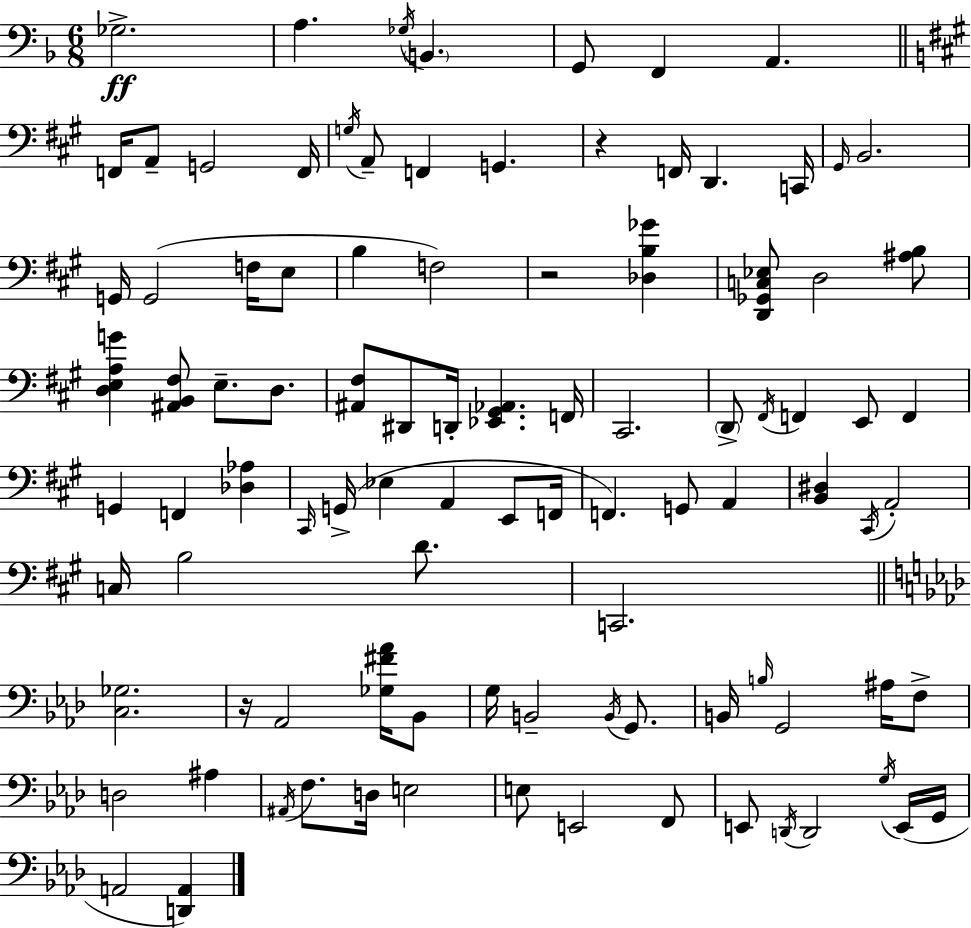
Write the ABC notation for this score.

X:1
T:
M:6/8
L:1/8
K:F clef=bass
!ff!!accent!_G,6 | A,3 {/_G,/2} =B,,3 | G,, F,,2 A,,3 ||
K:A clef=bass
=F,,/2 !tenuto!A,, =G,,4 =F,,/2 | {/=G,/2} !tenuto!A,, =F,,2 =G,,3 | z2 =F,,/2 D,,3 =C,,/2 | {G,,/2} B,,6 |
=G,,/2 (=G,,4 =F,/2 E, | B,2 =F,4) | z4 [_D,B,_G]2 | [D,,_G,,=C,_E,] D,4 [^A,B,] |
[D,E,A,=G]2 [^A,,B,,F,] !tenuto!E,3/2 D,3/2 | [^A,,F,] ^D,, .=D,,/2 [_E,,G,,_A,,]3 =F,,/2 | C,,6 | !accent!D,, {/F,,/2} =F,,2 E,, =F,,2 |
=G,,2 =F,,2 [_D,_A,]2 | {C,,/2} (!accent!=G,,/2 _E,2 A,,2 =E,, =F,,/2 | =F,,3) =G,, A,,2 | [B,,^D,]2 {/C,,/2} .A,,4 |
=C,/2 B,4 D3/2 | =C,,6 ||
K:Fm clef=bass
[C,_G,]6 | z/2 A,,4 [_G,^FA]/2 B,, | G,/2 !tenuto!=B,,4 {/=B,,/2} G,,3/2 | =B,,/2 {=B,/2} G,,4 ^A,/2 !accent!F, |
=D,4 ^A,2 | {/^A,,/2} F,3/2 =D,/2 =E,4 | =E, =E,,4 F,, | =E,, {/=D,,/2} =D,,4 {/G,/2} (=E,,/2 G,,/2 |
=A,,4 [=D,,=A,,]2) |]